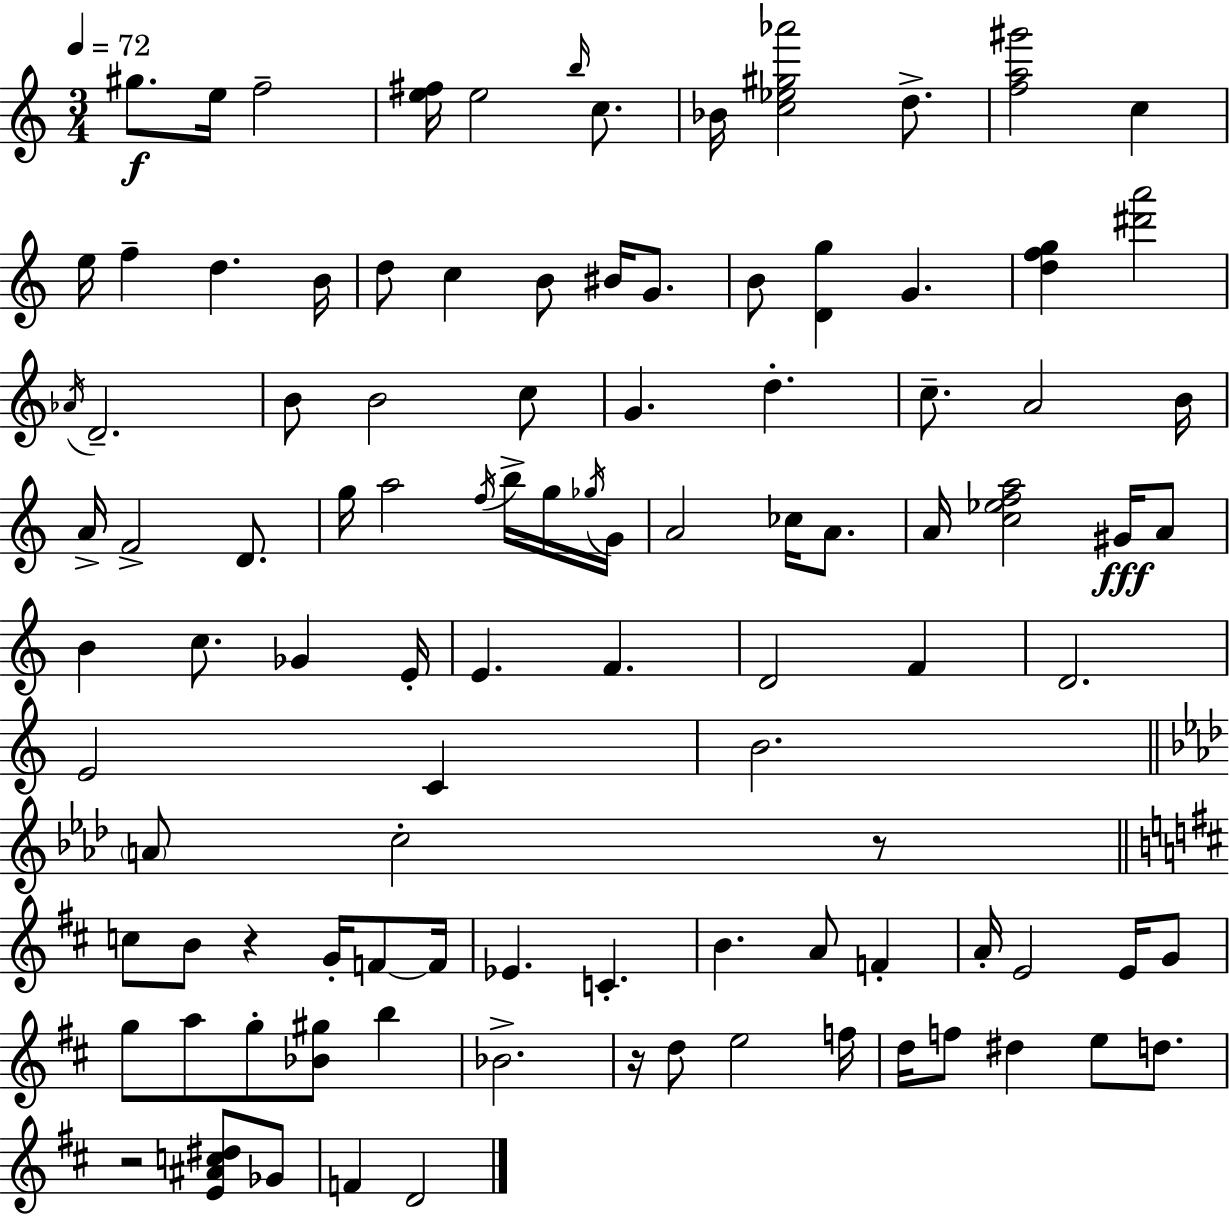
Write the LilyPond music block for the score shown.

{
  \clef treble
  \numericTimeSignature
  \time 3/4
  \key c \major
  \tempo 4 = 72
  gis''8.\f e''16 f''2-- | <e'' fis''>16 e''2 \grace { b''16 } c''8. | bes'16 <c'' ees'' gis'' aes'''>2 d''8.-> | <f'' a'' gis'''>2 c''4 | \break e''16 f''4-- d''4. b'16 | d''8 c''4 b'8 bis'16 g'8. | b'8 <d' g''>4 g'4. | <d'' f'' g''>4 <dis''' a'''>2 | \break \acciaccatura { aes'16 } d'2.-- | b'8 b'2 c''8 | g'4. d''4.-. | c''8.-- a'2 b'16 | \break a'16-> f'2-> d'8. | g''16 a''2 \acciaccatura { f''16 } b''16-> g''16 \acciaccatura { ges''16 } g'16 | a'2 ces''16 a'8. | a'16 <c'' ees'' f'' a''>2 gis'16\fff a'8 | \break b'4 c''8. ges'4 e'16-. | e'4. f'4. | d'2 f'4 | d'2. | \break e'2 c'4 | b'2. | \bar "||" \break \key aes \major \parenthesize a'8 c''2-. r8 | \bar "||" \break \key d \major c''8 b'8 r4 g'16-. f'8~ f'16 | ees'4. c'4.-. | b'4. a'8 f'4-. | a'16-. e'2 e'16 g'8 | \break g''8 a''8 g''8-. <bes' gis''>8 b''4 | bes'2.-> | r16 d''8 e''2 f''16 | d''16 f''8 dis''4 e''8 d''8. | \break r2 <e' ais' c'' dis''>8 ges'8 | f'4 d'2 | \bar "|."
}